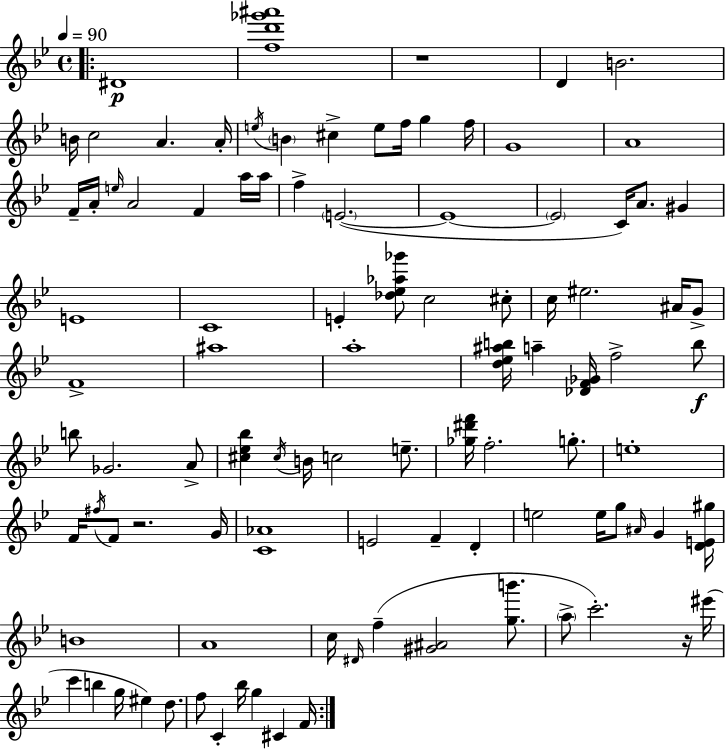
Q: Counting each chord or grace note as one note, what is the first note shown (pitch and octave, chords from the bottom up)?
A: D#4